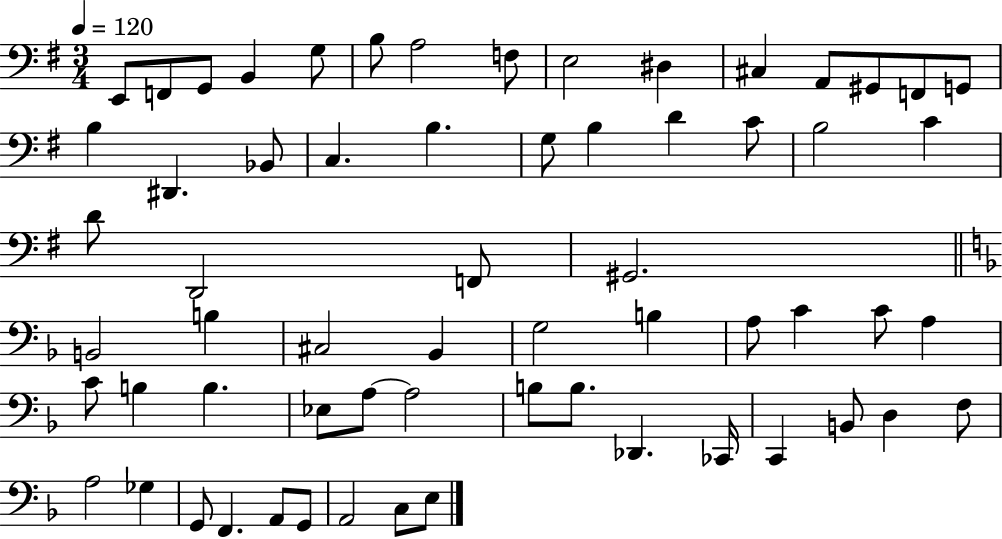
X:1
T:
M:3/4
L:1/8
Q:1/4=120
K:G clef=bass
E,, =F,, G,, B,,2 G, | B, A,4 =F, | E,4 ^D,2 | ^C,2 A,, ^G,, =F,, =G,, |
B,2 ^D,,3 _B,, | C,3 B,3 | G, B,2 D2 C | B,4 C2 |
D D,,4 =F,, | ^G,,6 ||
K:F clef=bass
=B,,4 =B,2 | ^C,4 B,,2 | G,4 =B,2 | A, C2 C A,2 |
C =B,2 =B,3 | _E, A,- A,4 | =B, =B,3/2 _D,,3 _C,,/2 | C,,2 =B,, D,2 F, |
A,4 _G,2 | G,, F,,3 A,, G,, | A,,4 C, E, |]